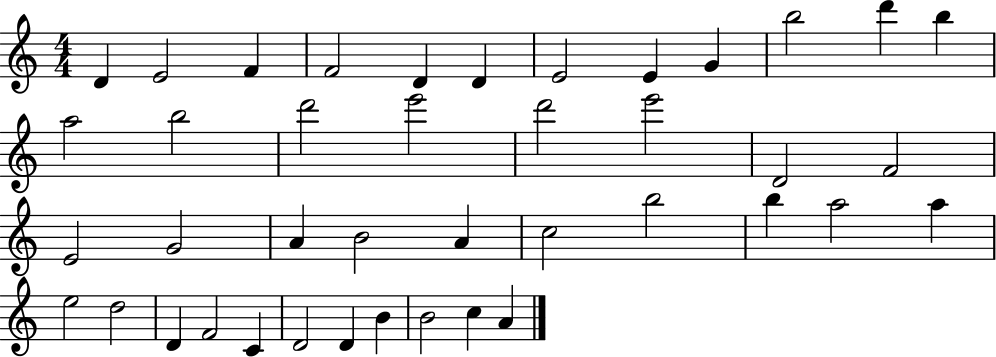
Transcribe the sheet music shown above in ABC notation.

X:1
T:
M:4/4
L:1/8
K:C
D2 E4 F2 | F4 D2 D2 | E4 E2 G2 | b4 d'2 b2 |
a4 b4 | d'4 e'4 | d'4 e'4 | D4 F4 |
E4 G4 | A2 B4 A2 | c4 b4 | b2 a4 a2 |
e4 d4 | D2 F4 C2 | D4 D2 B2 | B4 c2 A2 |]